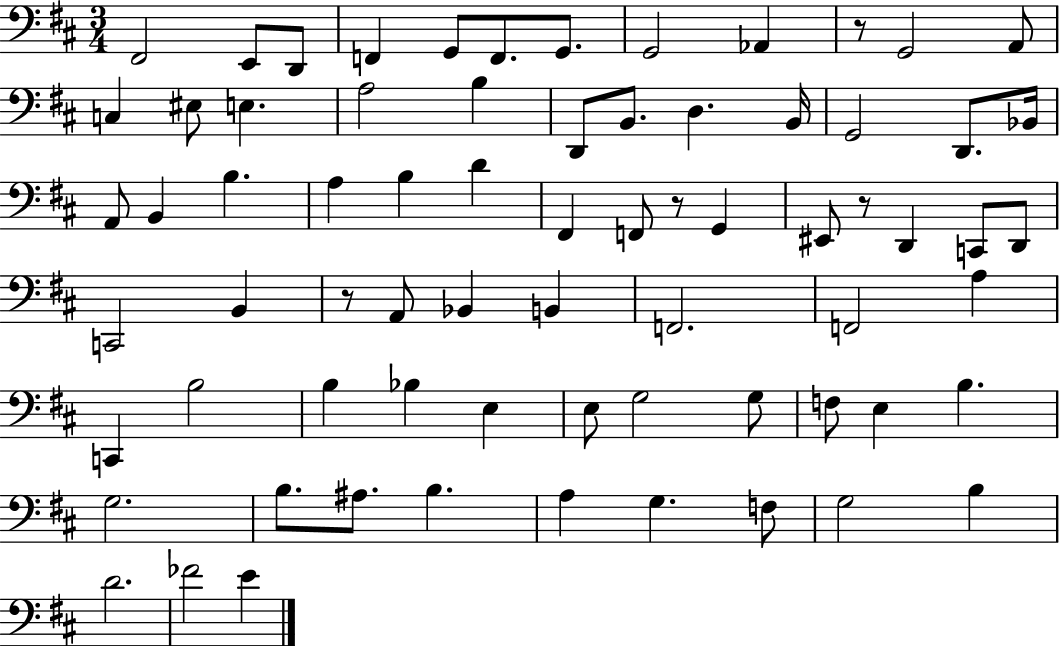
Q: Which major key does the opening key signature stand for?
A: D major